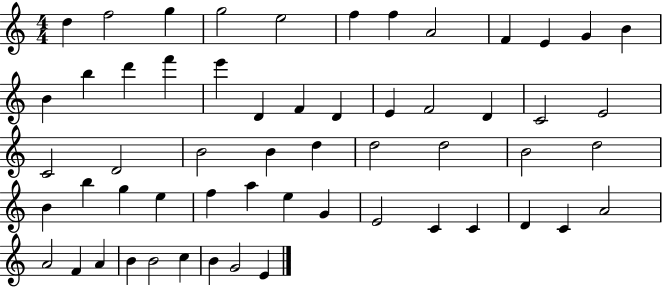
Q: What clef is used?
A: treble